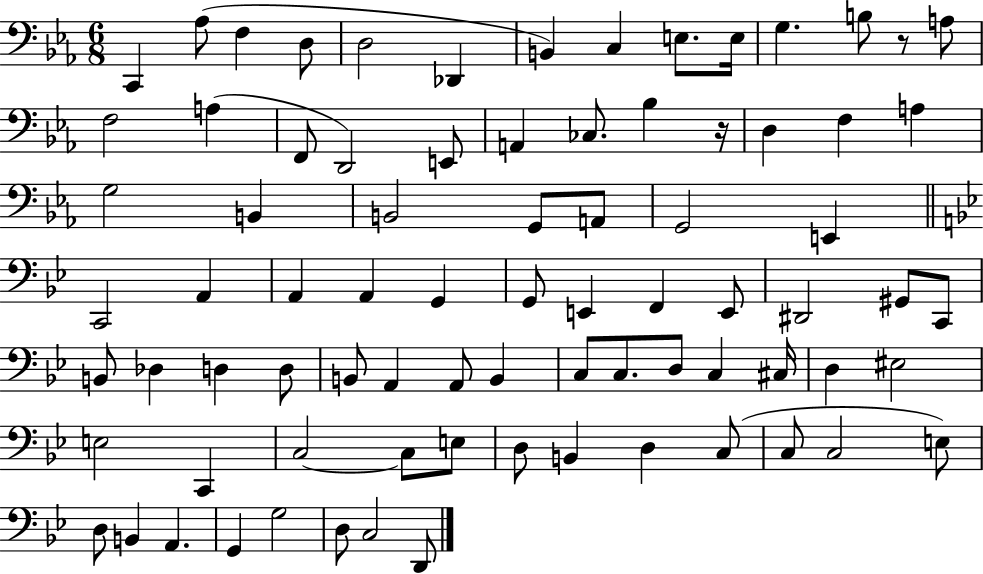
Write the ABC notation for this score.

X:1
T:
M:6/8
L:1/8
K:Eb clef=bass
C,,2 (A, F,2 D, | D,4 _D,,2 | =B,,2) C,2 =E,3/2 =E,/2 | G,3 =B, z =A, |
F,4 (=A,2 | F,, D,,4) =E,, | =A,,2 _C,3/2 B,2 z/2 | D,2 F,2 =A,2 |
G,4 =B,,2 | =B,,4 G,, =A,, | G,,4 =E,,2 ||
K:Bb clef=bass
C,,4 A,,2 | A,,2 A,,2 G,,2 | G,, =E,,2 F,,2 =E,, | ^D,,4 ^G,, C,, |
=B,, _D,2 =D,2 =D, | =B,, A,,2 A,, =B,,2 | C, C,3/2 D, C,2 ^C,/2 | D,2 ^E,4 |
=E,4 C,,2 | C,4- C, =E, | D, =B,,2 D,2 (C, | C, C,4 =E,) |
D, =B,,2 A,,3 | G,,2 G,4 | D, C,4 D,, |]